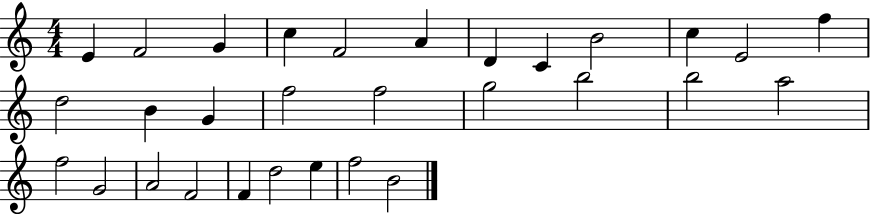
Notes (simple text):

E4/q F4/h G4/q C5/q F4/h A4/q D4/q C4/q B4/h C5/q E4/h F5/q D5/h B4/q G4/q F5/h F5/h G5/h B5/h B5/h A5/h F5/h G4/h A4/h F4/h F4/q D5/h E5/q F5/h B4/h